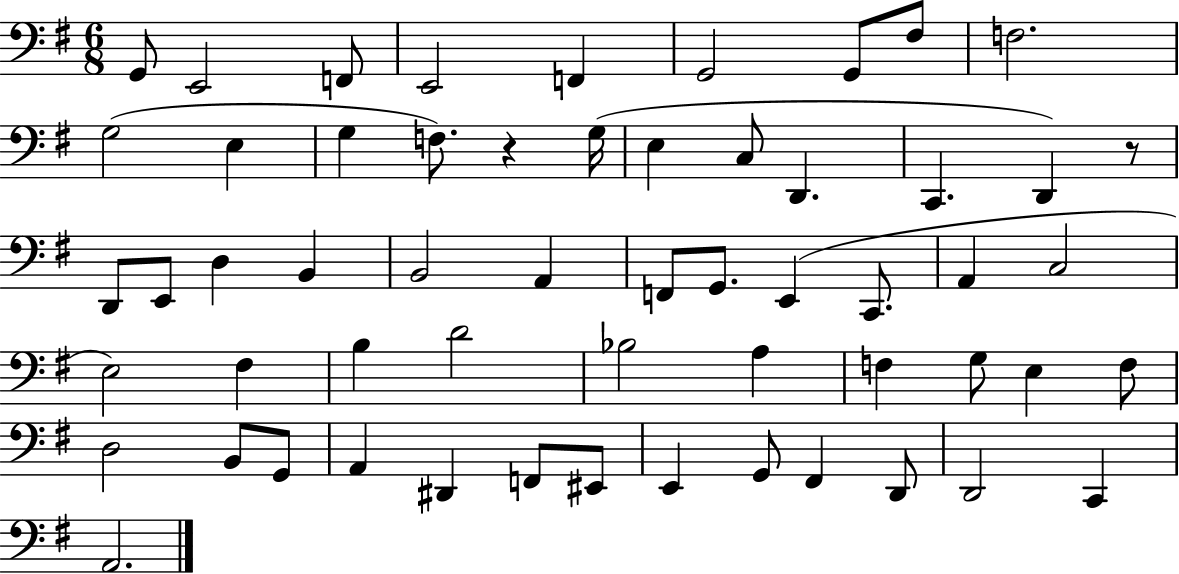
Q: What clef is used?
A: bass